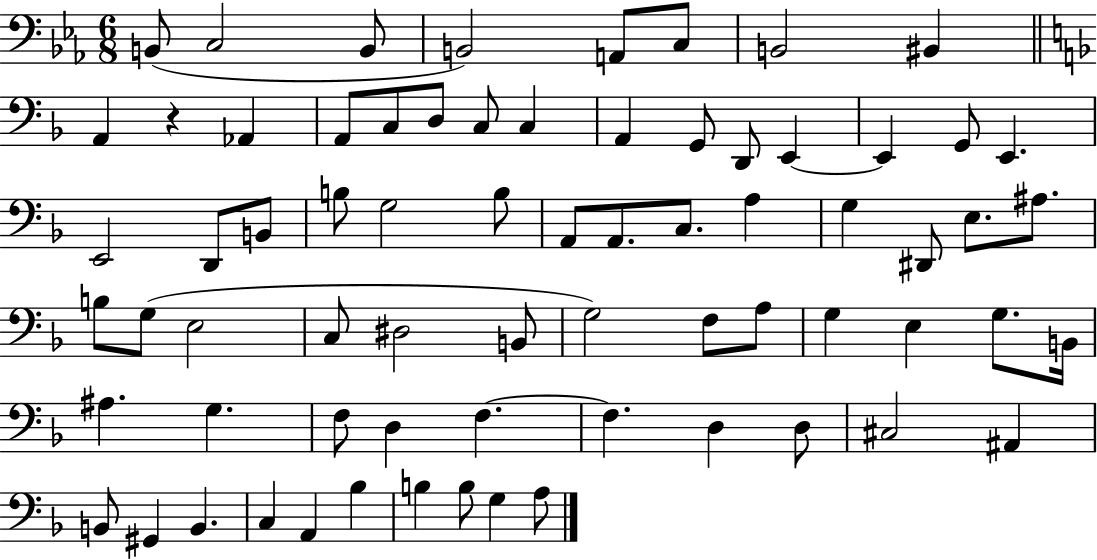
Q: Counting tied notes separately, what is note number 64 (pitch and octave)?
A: A2